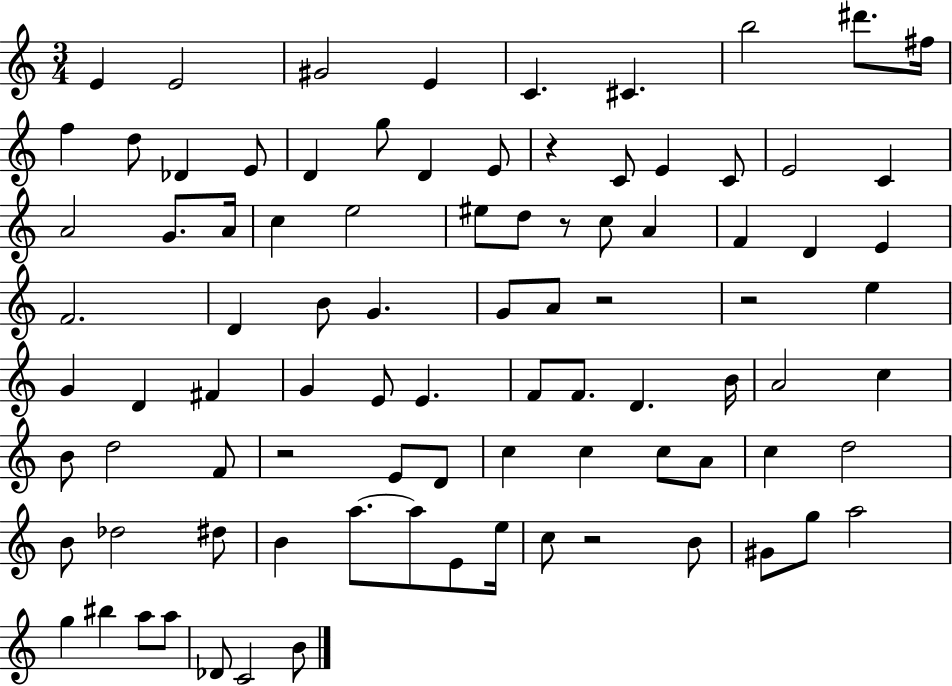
E4/q E4/h G#4/h E4/q C4/q. C#4/q. B5/h D#6/e. F#5/s F5/q D5/e Db4/q E4/e D4/q G5/e D4/q E4/e R/q C4/e E4/q C4/e E4/h C4/q A4/h G4/e. A4/s C5/q E5/h E#5/e D5/e R/e C5/e A4/q F4/q D4/q E4/q F4/h. D4/q B4/e G4/q. G4/e A4/e R/h R/h E5/q G4/q D4/q F#4/q G4/q E4/e E4/q. F4/e F4/e. D4/q. B4/s A4/h C5/q B4/e D5/h F4/e R/h E4/e D4/e C5/q C5/q C5/e A4/e C5/q D5/h B4/e Db5/h D#5/e B4/q A5/e. A5/e E4/e E5/s C5/e R/h B4/e G#4/e G5/e A5/h G5/q B#5/q A5/e A5/e Db4/e C4/h B4/e